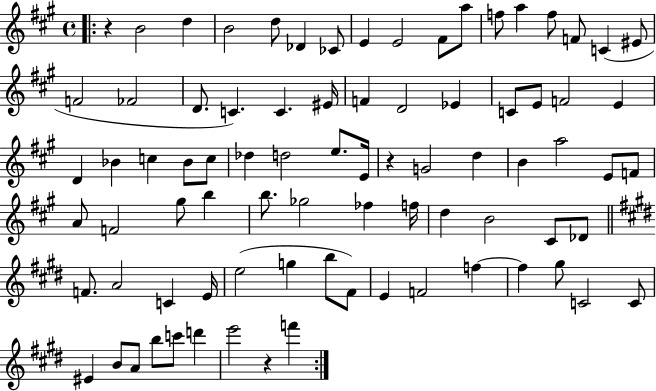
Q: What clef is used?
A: treble